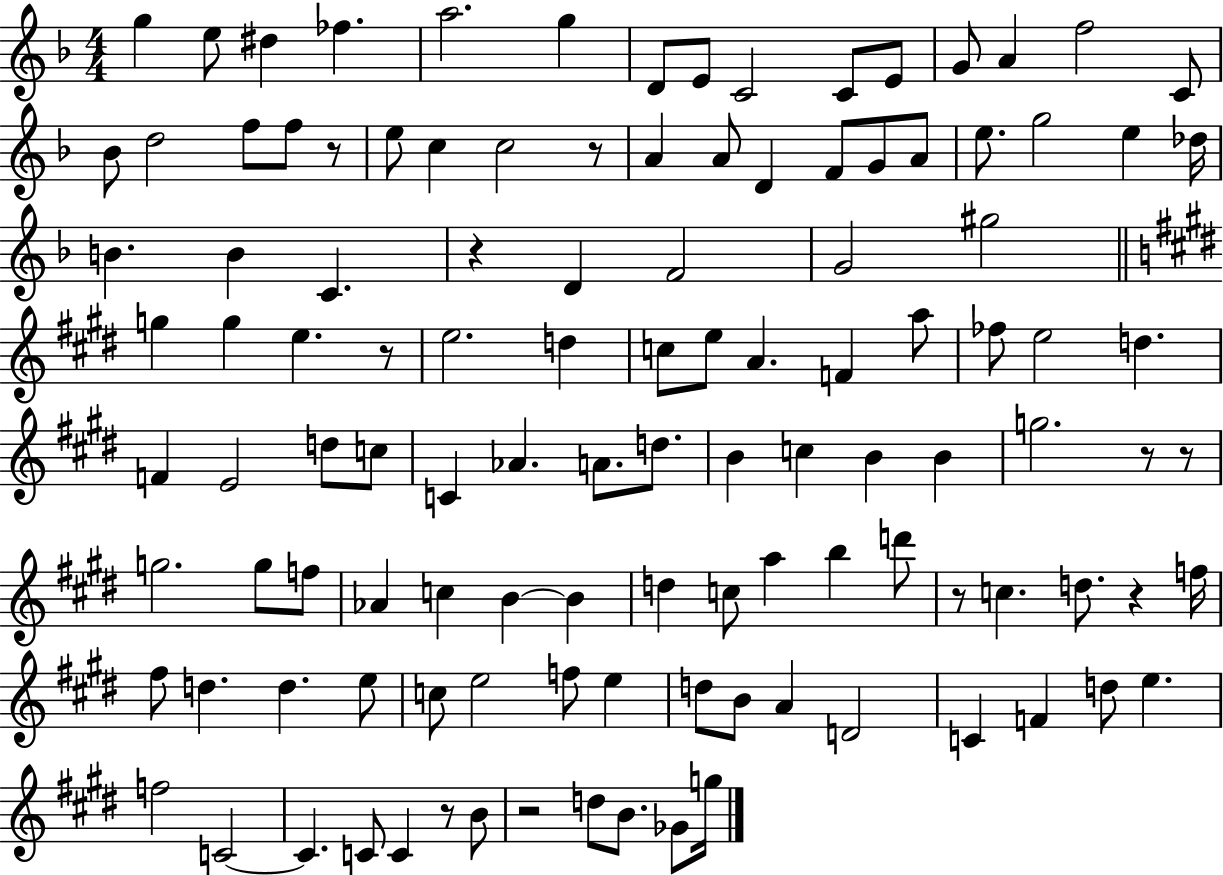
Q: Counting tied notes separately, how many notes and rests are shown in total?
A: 116